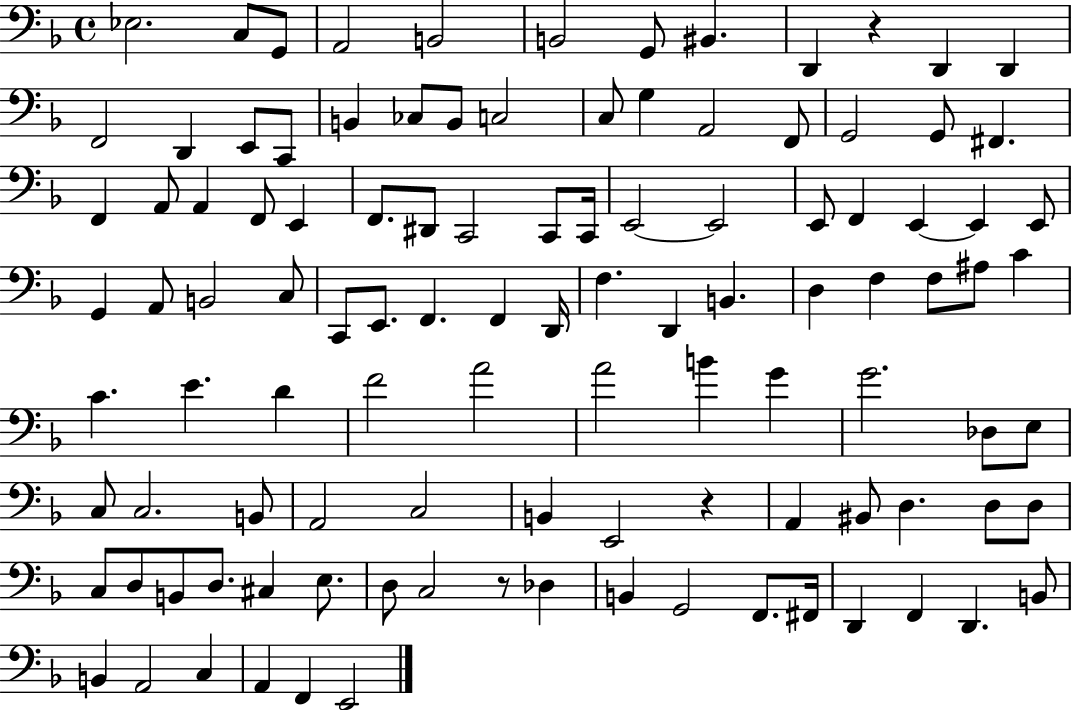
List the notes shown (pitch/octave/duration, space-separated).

Eb3/h. C3/e G2/e A2/h B2/h B2/h G2/e B#2/q. D2/q R/q D2/q D2/q F2/h D2/q E2/e C2/e B2/q Cb3/e B2/e C3/h C3/e G3/q A2/h F2/e G2/h G2/e F#2/q. F2/q A2/e A2/q F2/e E2/q F2/e. D#2/e C2/h C2/e C2/s E2/h E2/h E2/e F2/q E2/q E2/q E2/e G2/q A2/e B2/h C3/e C2/e E2/e. F2/q. F2/q D2/s F3/q. D2/q B2/q. D3/q F3/q F3/e A#3/e C4/q C4/q. E4/q. D4/q F4/h A4/h A4/h B4/q G4/q G4/h. Db3/e E3/e C3/e C3/h. B2/e A2/h C3/h B2/q E2/h R/q A2/q B#2/e D3/q. D3/e D3/e C3/e D3/e B2/e D3/e. C#3/q E3/e. D3/e C3/h R/e Db3/q B2/q G2/h F2/e. F#2/s D2/q F2/q D2/q. B2/e B2/q A2/h C3/q A2/q F2/q E2/h